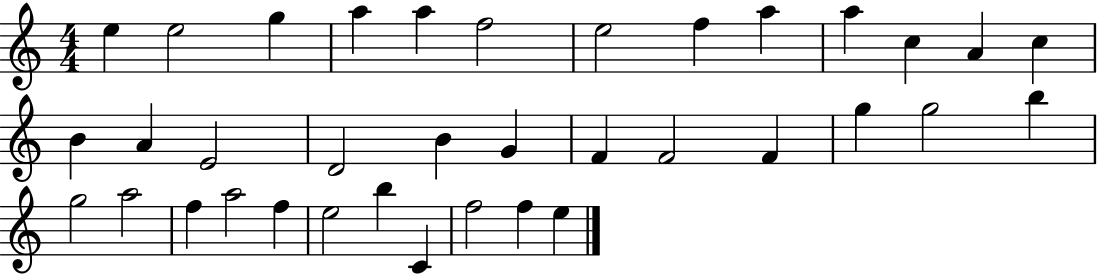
{
  \clef treble
  \numericTimeSignature
  \time 4/4
  \key c \major
  e''4 e''2 g''4 | a''4 a''4 f''2 | e''2 f''4 a''4 | a''4 c''4 a'4 c''4 | \break b'4 a'4 e'2 | d'2 b'4 g'4 | f'4 f'2 f'4 | g''4 g''2 b''4 | \break g''2 a''2 | f''4 a''2 f''4 | e''2 b''4 c'4 | f''2 f''4 e''4 | \break \bar "|."
}